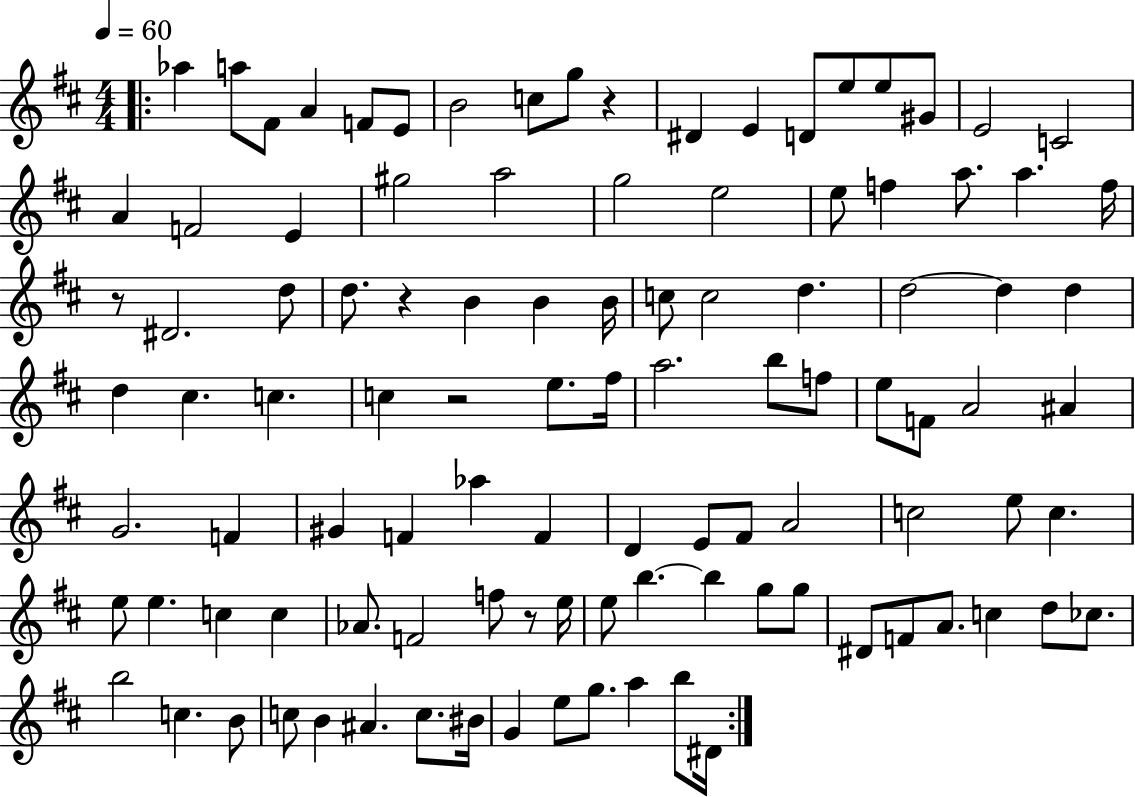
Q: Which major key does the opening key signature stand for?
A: D major